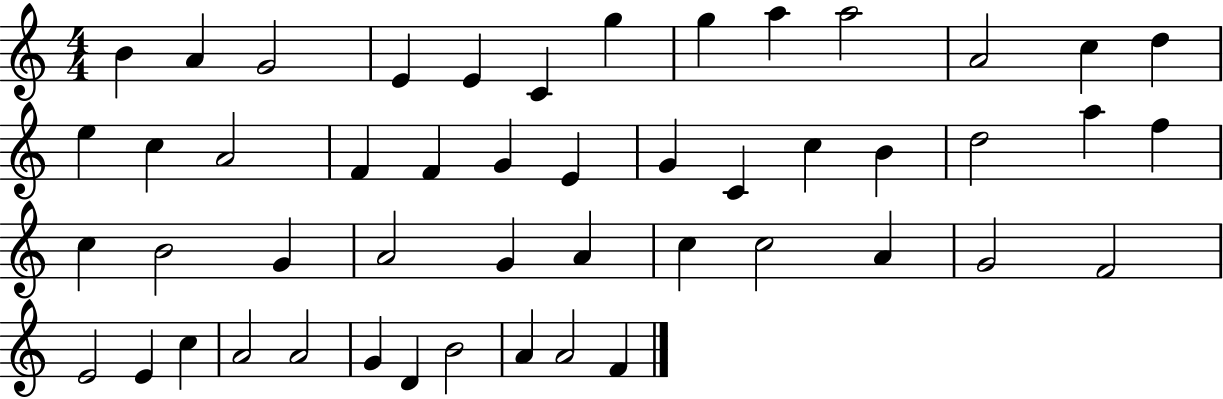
{
  \clef treble
  \numericTimeSignature
  \time 4/4
  \key c \major
  b'4 a'4 g'2 | e'4 e'4 c'4 g''4 | g''4 a''4 a''2 | a'2 c''4 d''4 | \break e''4 c''4 a'2 | f'4 f'4 g'4 e'4 | g'4 c'4 c''4 b'4 | d''2 a''4 f''4 | \break c''4 b'2 g'4 | a'2 g'4 a'4 | c''4 c''2 a'4 | g'2 f'2 | \break e'2 e'4 c''4 | a'2 a'2 | g'4 d'4 b'2 | a'4 a'2 f'4 | \break \bar "|."
}